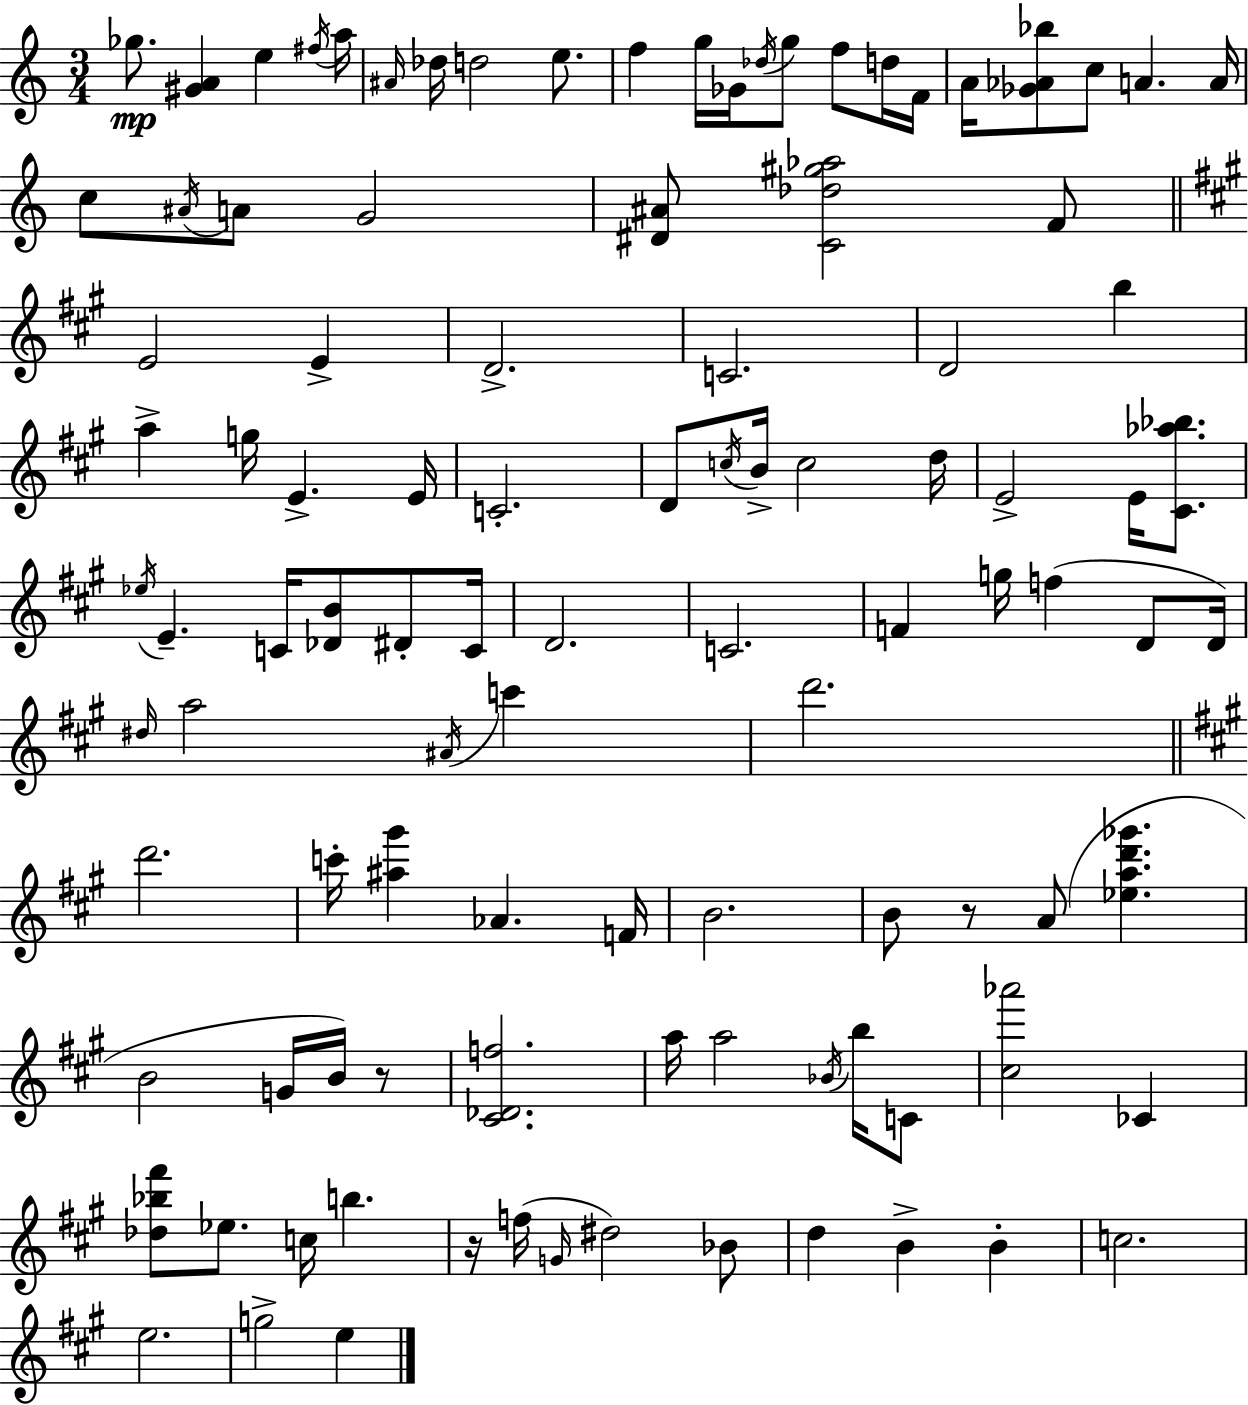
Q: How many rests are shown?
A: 3